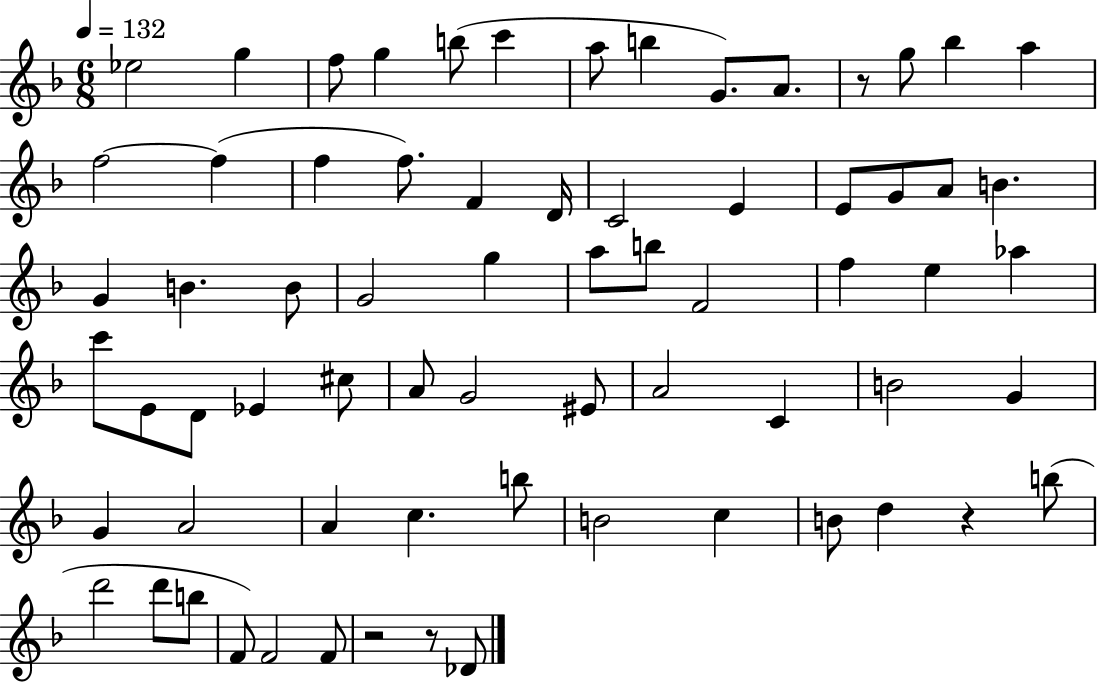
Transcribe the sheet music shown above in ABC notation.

X:1
T:
M:6/8
L:1/8
Q:1/4=132
K:F
_e4 g2 | f g2 (=b c'2 | a =b2 G3/2) A3/2 | z g b2 a2 |
f4- (f2 | f2 f3/2) F2 D/2 | C4 E2 | E G A =B3 |
G2 =B3 =B | G4 g2 | a =b F4 | f2 e2 _a2 |
c' E D _E2 ^c | A G4 ^E | A4 C2 | =B4 G2 |
G2 A4 | A2 c3 =b | =B4 c2 | =B d2 z2 (=b |
d'4 d' =b | F) F4 F | z4 z _D |]